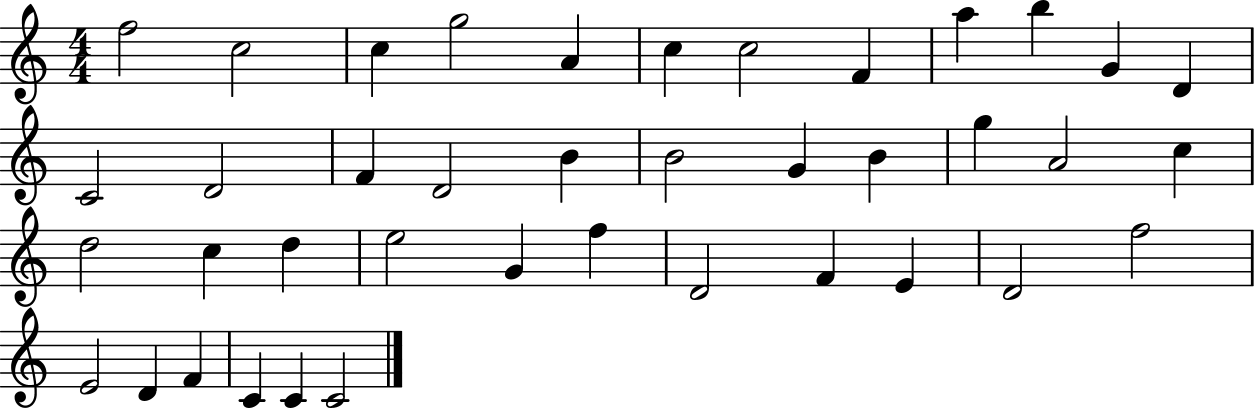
X:1
T:
M:4/4
L:1/8
K:C
f4 c4 | c2 g4 A2 | c2 c4 F2 | a2 b2 G2 D2 |
C4 D4 | F2 D4 B2 | B4 G2 B2 | g2 A4 c2 |
d4 c2 d2 | e4 G2 f2 | D4 F2 E2 | D4 f4 |
E4 D2 F2 | C2 C2 C4 |]